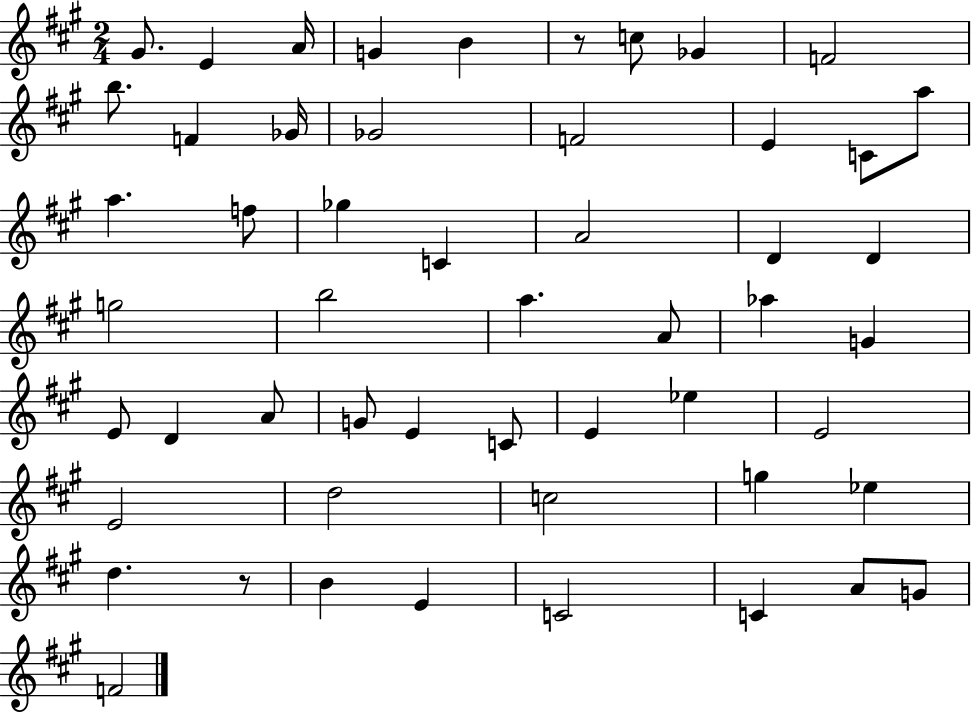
G#4/e. E4/q A4/s G4/q B4/q R/e C5/e Gb4/q F4/h B5/e. F4/q Gb4/s Gb4/h F4/h E4/q C4/e A5/e A5/q. F5/e Gb5/q C4/q A4/h D4/q D4/q G5/h B5/h A5/q. A4/e Ab5/q G4/q E4/e D4/q A4/e G4/e E4/q C4/e E4/q Eb5/q E4/h E4/h D5/h C5/h G5/q Eb5/q D5/q. R/e B4/q E4/q C4/h C4/q A4/e G4/e F4/h